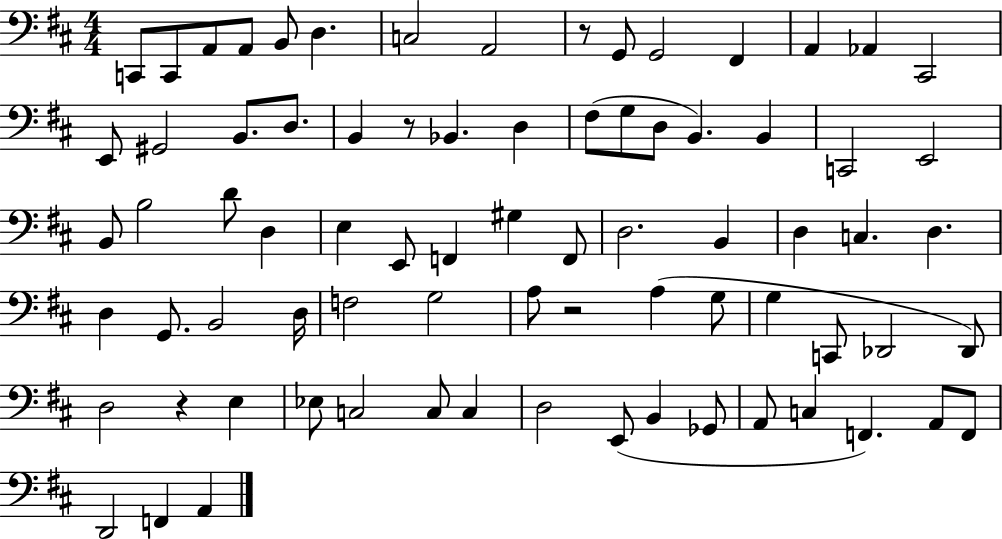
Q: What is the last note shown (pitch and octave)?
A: A2